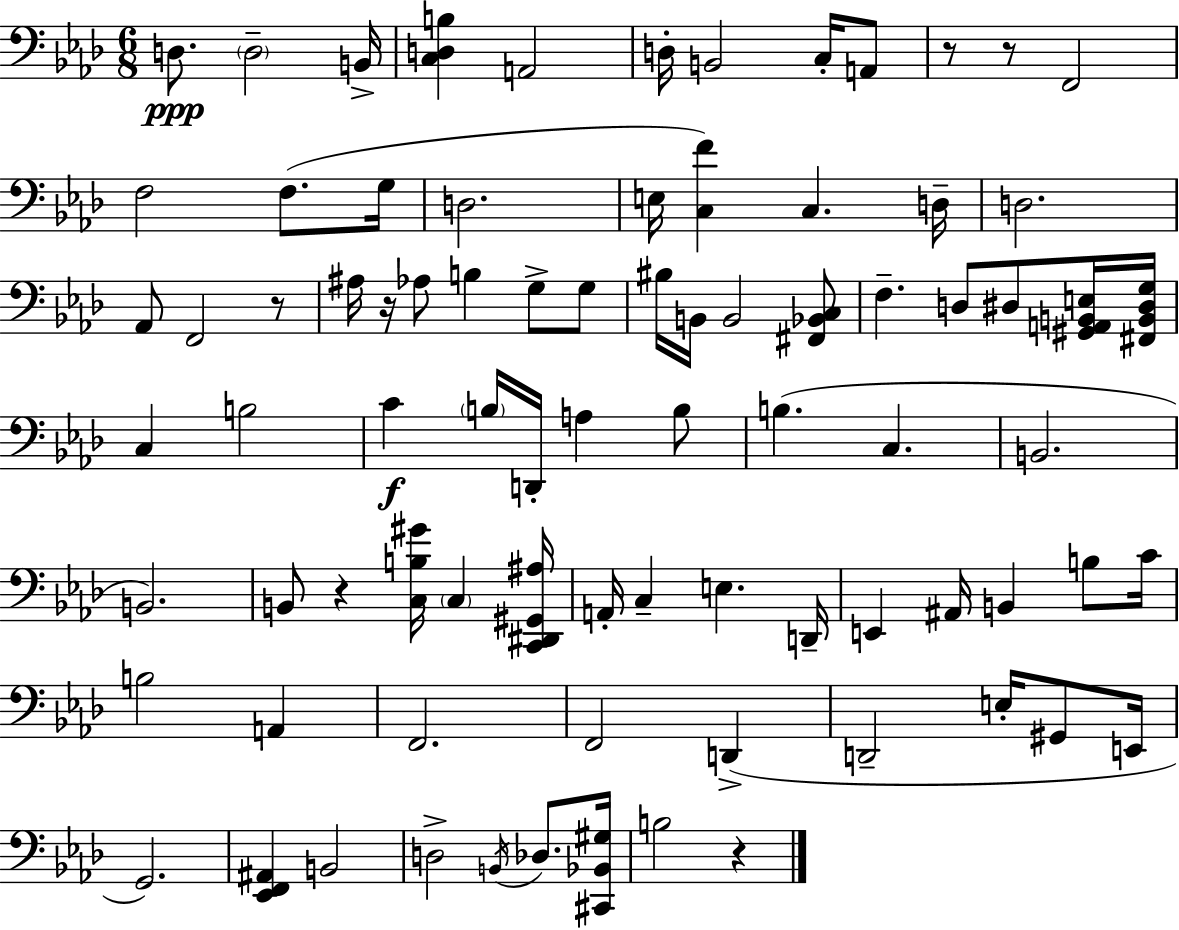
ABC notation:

X:1
T:
M:6/8
L:1/8
K:Fm clef=bass
!ppp!=D,3/2 !tenuto!=D,4 !accent!=B,,/2 | [C,=D,=B,]2 =A,,4 | .=D,/2 =B,,4 .C,/2 =A,, | z z F,,4 |
F,4 (F,3/2 G,/2 | =D,6 | =E,/2 [C,F]2) C,3 !tenuto!=D,/2 | =D,6 |
A,, F,,4 z | ^A,/2 z/2 _A, =B,2 !accent!G, G, | ^B,/2 =B,,/2 =B,,4 [^F,,_B,,C,] | !tenuto!F,3 =D, ^D, [^G,,=A,,=B,,=E,]/2 [^F,,=B,,^D,=G,]/2 |
C,2 =B,4 | !f!C2 =B,/2 .=D,,/2 =A,2 =B, | (=B,3 C,3 | =B,,6 |
=B,,6) | =B,, z2 [C,=B,^G]/2 C,2 [C,,^D,,^G,,^A,]/2 | .=A,,/2 !tenuto!C,2 =E,3 !tenuto!=D,,/2 | =E,,2 ^A,,/2 =B,,2 =B, C/2 |
=B,4 =A,,2 | F,,6 | F,,4 (!accent!=D,,2 | !tenuto!=D,,4 .=E,/2 ^G,, =E,,/2 |
G,,6) | [E,,F,,^A,,]2 =B,,4 | !accent!=D,4 {/=B,,/2} _D,3/2 [^C,,_B,,^G,]/2 | =B,4 z2 |]